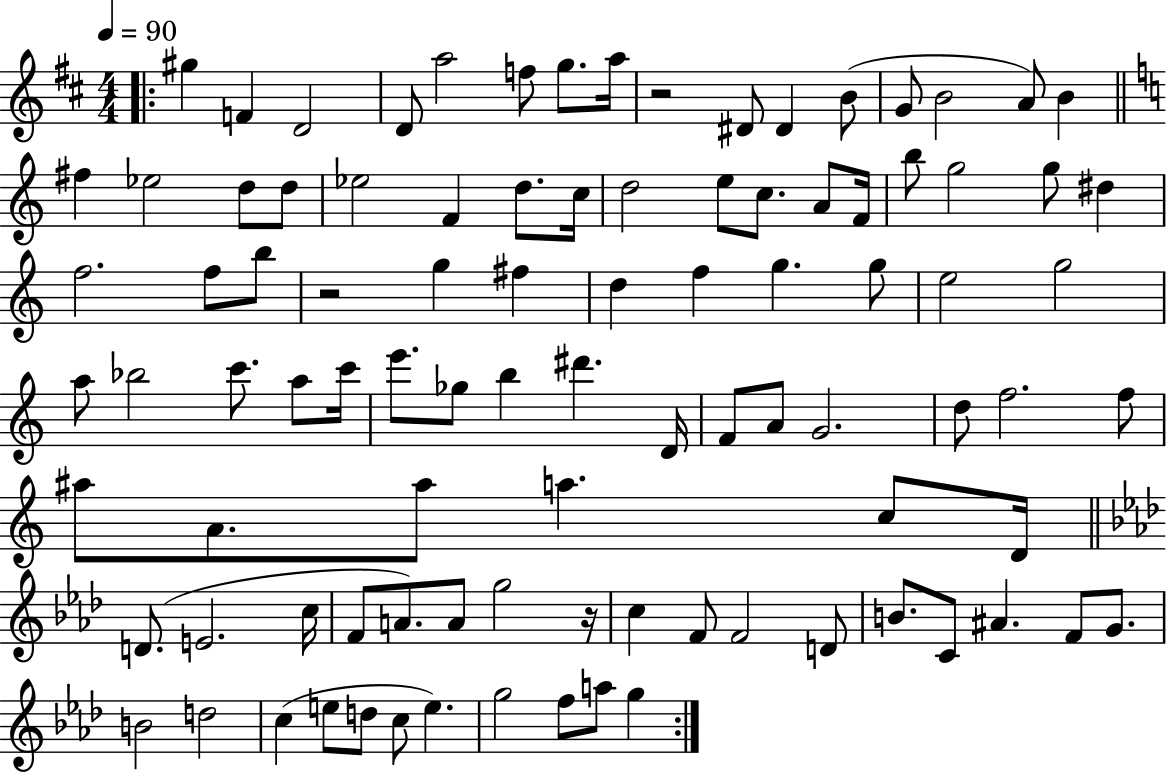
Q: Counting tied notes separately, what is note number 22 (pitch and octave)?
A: D5